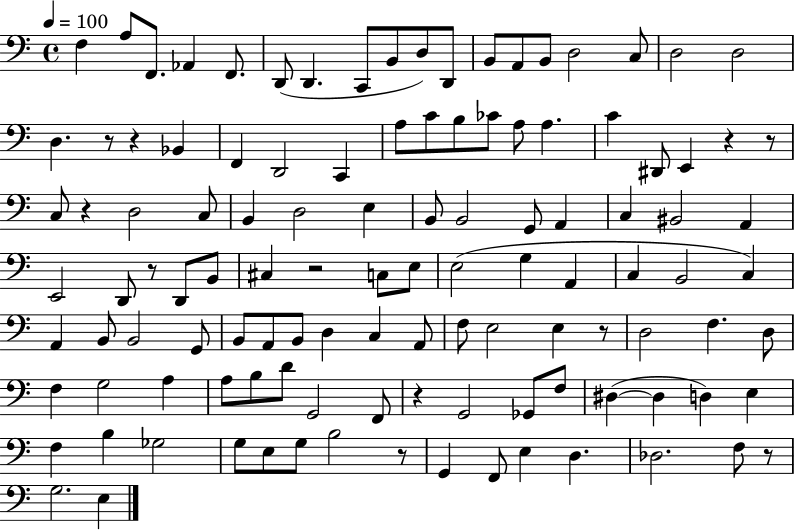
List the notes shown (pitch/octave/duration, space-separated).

F3/q A3/e F2/e. Ab2/q F2/e. D2/e D2/q. C2/e B2/e D3/e D2/e B2/e A2/e B2/e D3/h C3/e D3/h D3/h D3/q. R/e R/q Bb2/q F2/q D2/h C2/q A3/e C4/e B3/e Cb4/e A3/e A3/q. C4/q D#2/e E2/q R/q R/e C3/e R/q D3/h C3/e B2/q D3/h E3/q B2/e B2/h G2/e A2/q C3/q B#2/h A2/q E2/h D2/e R/e D2/e B2/e C#3/q R/h C3/e E3/e E3/h G3/q A2/q C3/q B2/h C3/q A2/q B2/e B2/h G2/e B2/e A2/e B2/e D3/q C3/q A2/e F3/e E3/h E3/q R/e D3/h F3/q. D3/e F3/q G3/h A3/q A3/e B3/e D4/e G2/h F2/e R/q G2/h Gb2/e F3/e D#3/q D#3/q D3/q E3/q F3/q B3/q Gb3/h G3/e E3/e G3/e B3/h R/e G2/q F2/e E3/q D3/q. Db3/h. F3/e R/e G3/h. E3/q